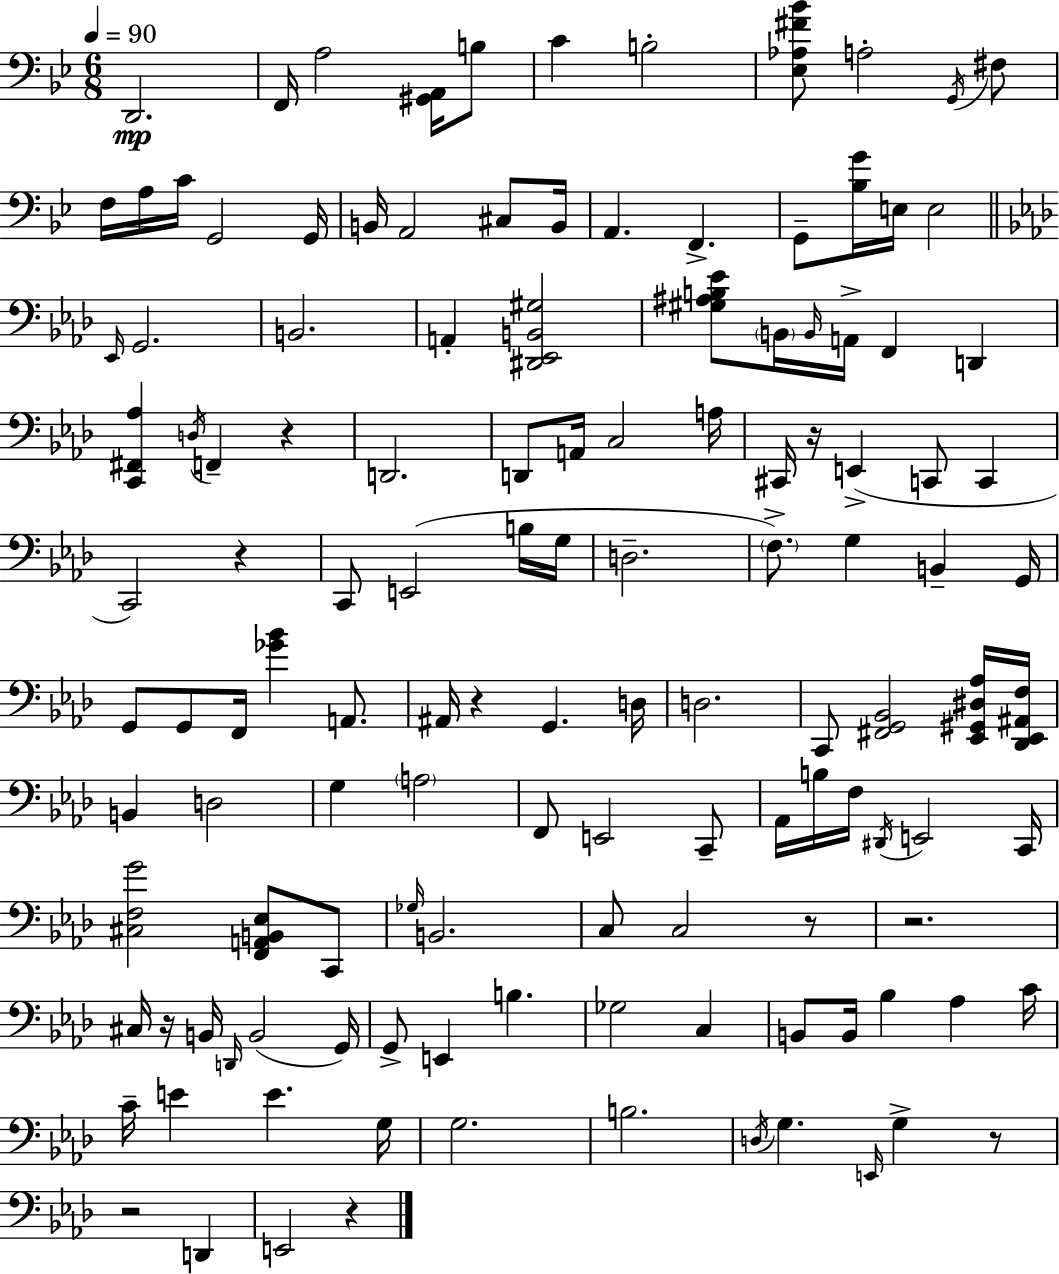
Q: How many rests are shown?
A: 10